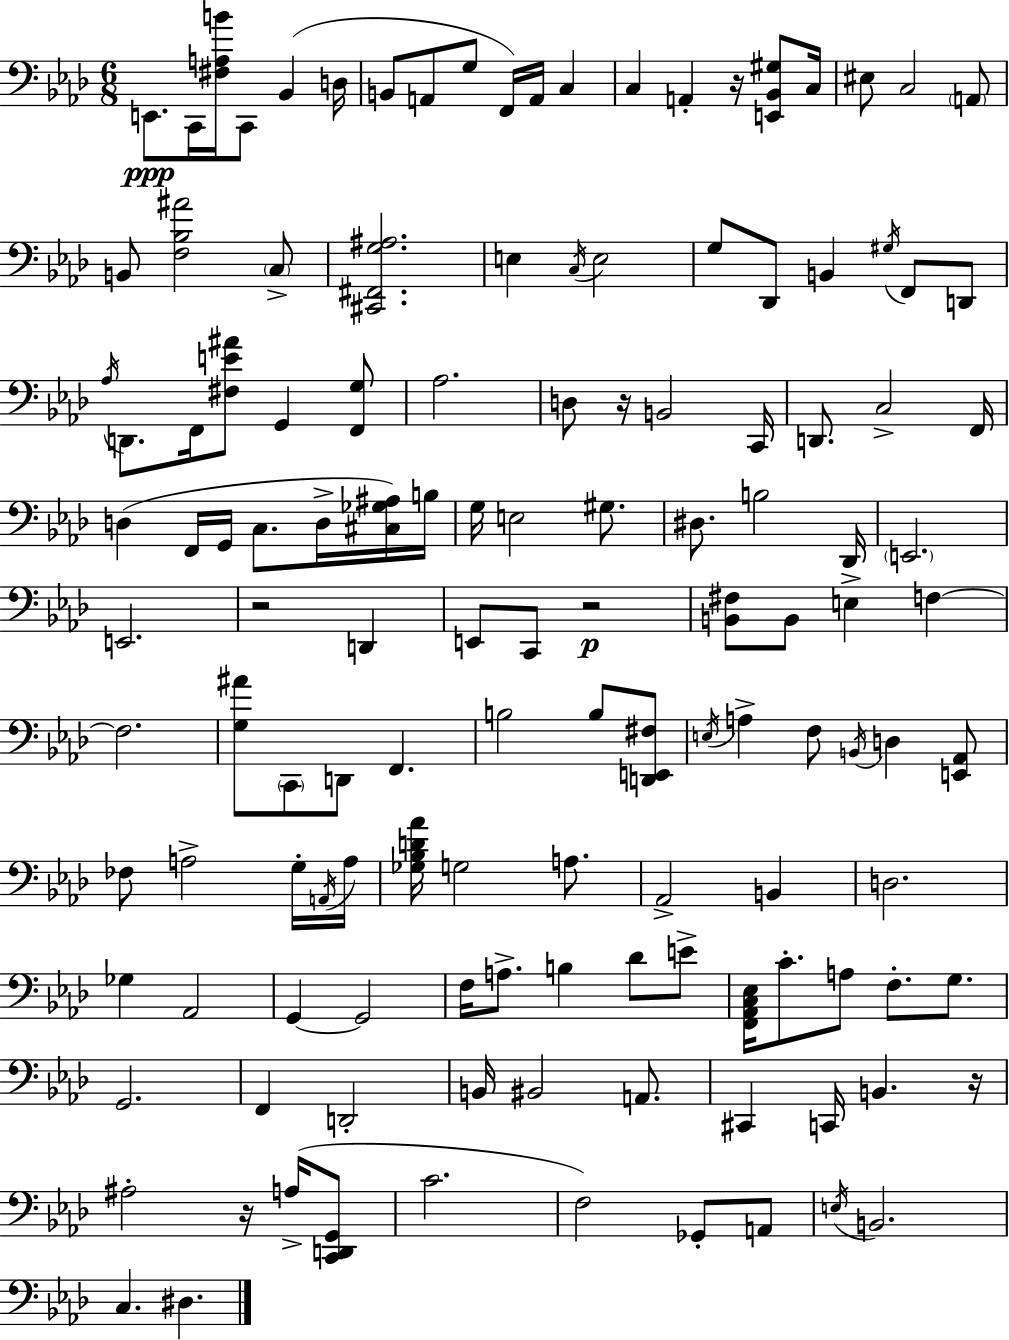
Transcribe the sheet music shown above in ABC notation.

X:1
T:
M:6/8
L:1/8
K:Ab clef=bass
!ppp!=E,,3/2 C,,/2 [^F,=A,=B]/2 C,, (_B,,2 =D,/2 | =B,, =A,, G, F,,/2) =A,,/2 C,2 | C,2 .=A,,2 z/2 [=E,,B,,^G,] C,/2 | ^E, C,4 =A,, |
=B,, [F,_B,^A]4 !accent!C, | [^C,,^F,,G,^A,]6 | =E,2 {/C,/2} =E,4 | G, D,, =B,,2 {/^G,/2} F,, =D,, |
{/A,/2} =D,,3/2 F,,/2 [^F,=E^A] G,,2 [=F,,G,] | A,6 | =D, z/2 =B,,4 C,,/2 | =D,,3/2 !accent!C,4 F,,/2 |
(=D,2 F,,/2 G,,/2 C,3/2 !accent!=D,/2 [^C,_G,^A,]/2) =B,/2 | G,/2 =E,4 ^G,3/2 | ^D,3/2 =B,4 _D,,/2 | =E,,6 |
=E,,6 | z4 =D,,2 | =E,, C,, !p!z4 | [=B,,^F,] =B,, !accent!=E,2 =F,2- |
F,6 | [G,^A] C,, =D,, F,,3 | =B,4 =B, [=D,,=E,,^F,] | {/=E,/2} !accent!=A,2 F, {/=B,,/2} =D,2 [=E,,_A,,] |
_F, !accent!=A,4 .G,/2 {/=A,,/2} =A,/2 | [_G,B,=DA]/2 =G,4 =A,3/2 | !accent!A,,4 =B,,2 | =D,6 |
_G,2 A,,4 | G,,2- G,,4 | F,/2 !accent!=A,3/2 =B,2 D !accent!=E | [F,,A,,C,E,]/2 .C3/2 =A, .F,3/2 G,3/2 |
G,,6 | F,,2 .=D,,4 | =B,,/2 ^B,,4 =A,,3/2 | ^C,,2 =C,,/2 =B,,3 z/2 |
.^A,4 z/2 (!accent!=A,/2 [C,,=D,,G,,] | C6 | F,4) ._G,, =A,, | {/=E,/2} =B,,6 |
C,3 ^D,3 |]